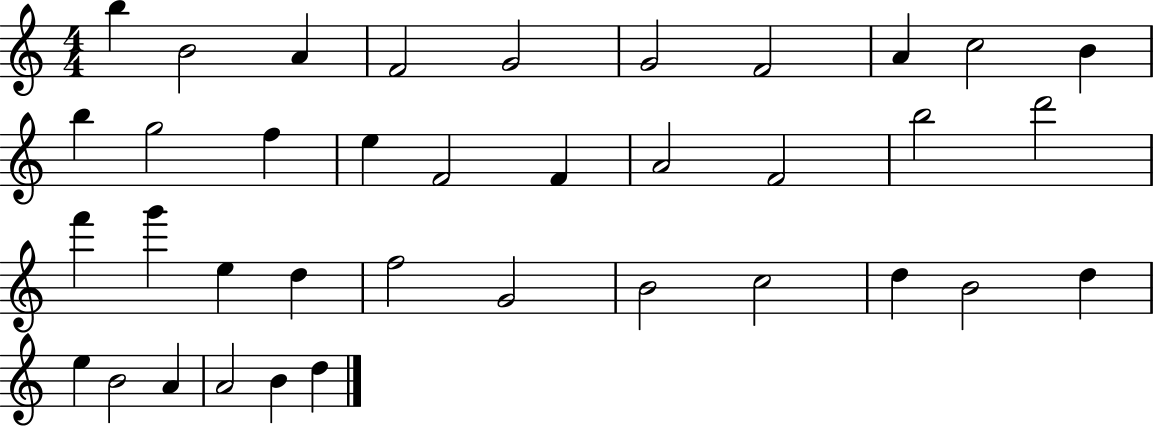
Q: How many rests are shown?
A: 0